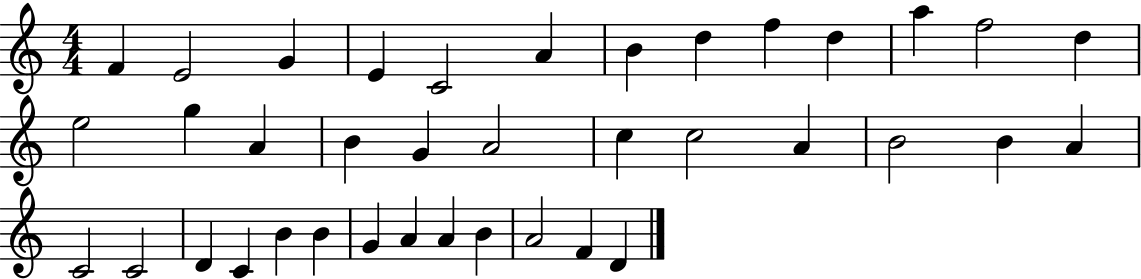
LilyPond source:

{
  \clef treble
  \numericTimeSignature
  \time 4/4
  \key c \major
  f'4 e'2 g'4 | e'4 c'2 a'4 | b'4 d''4 f''4 d''4 | a''4 f''2 d''4 | \break e''2 g''4 a'4 | b'4 g'4 a'2 | c''4 c''2 a'4 | b'2 b'4 a'4 | \break c'2 c'2 | d'4 c'4 b'4 b'4 | g'4 a'4 a'4 b'4 | a'2 f'4 d'4 | \break \bar "|."
}